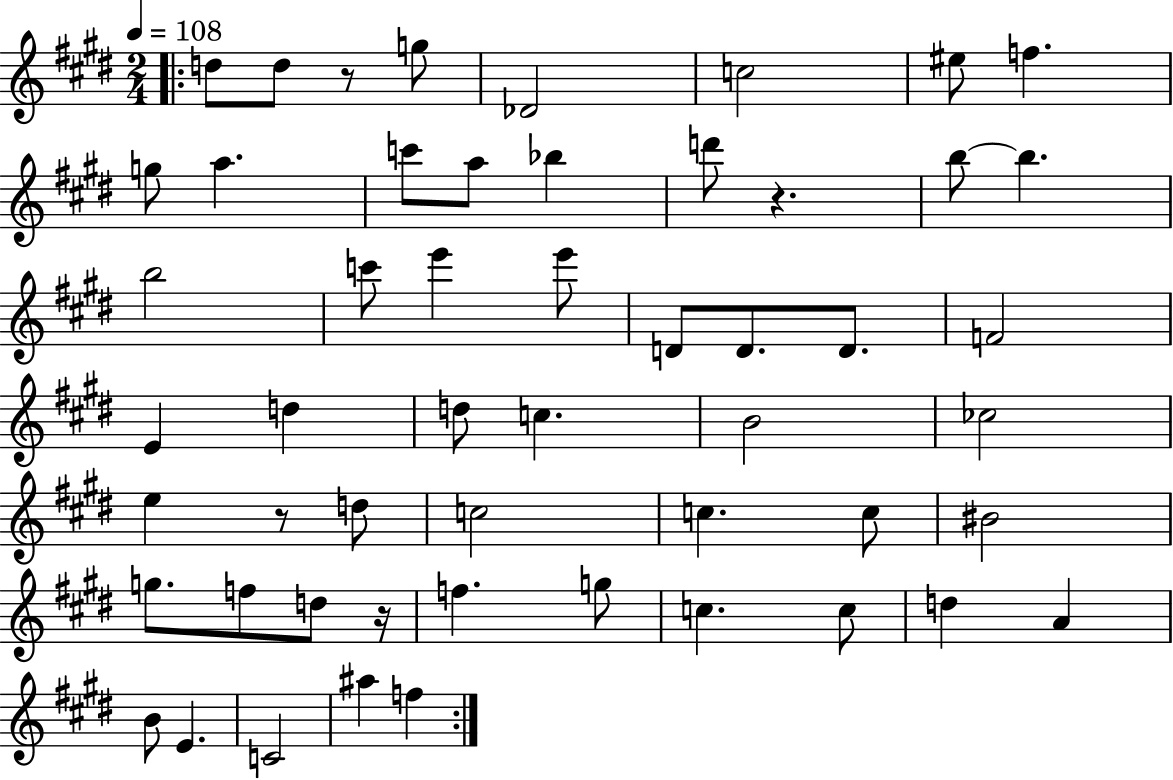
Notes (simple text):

D5/e D5/e R/e G5/e Db4/h C5/h E#5/e F5/q. G5/e A5/q. C6/e A5/e Bb5/q D6/e R/q. B5/e B5/q. B5/h C6/e E6/q E6/e D4/e D4/e. D4/e. F4/h E4/q D5/q D5/e C5/q. B4/h Cb5/h E5/q R/e D5/e C5/h C5/q. C5/e B#4/h G5/e. F5/e D5/e R/s F5/q. G5/e C5/q. C5/e D5/q A4/q B4/e E4/q. C4/h A#5/q F5/q